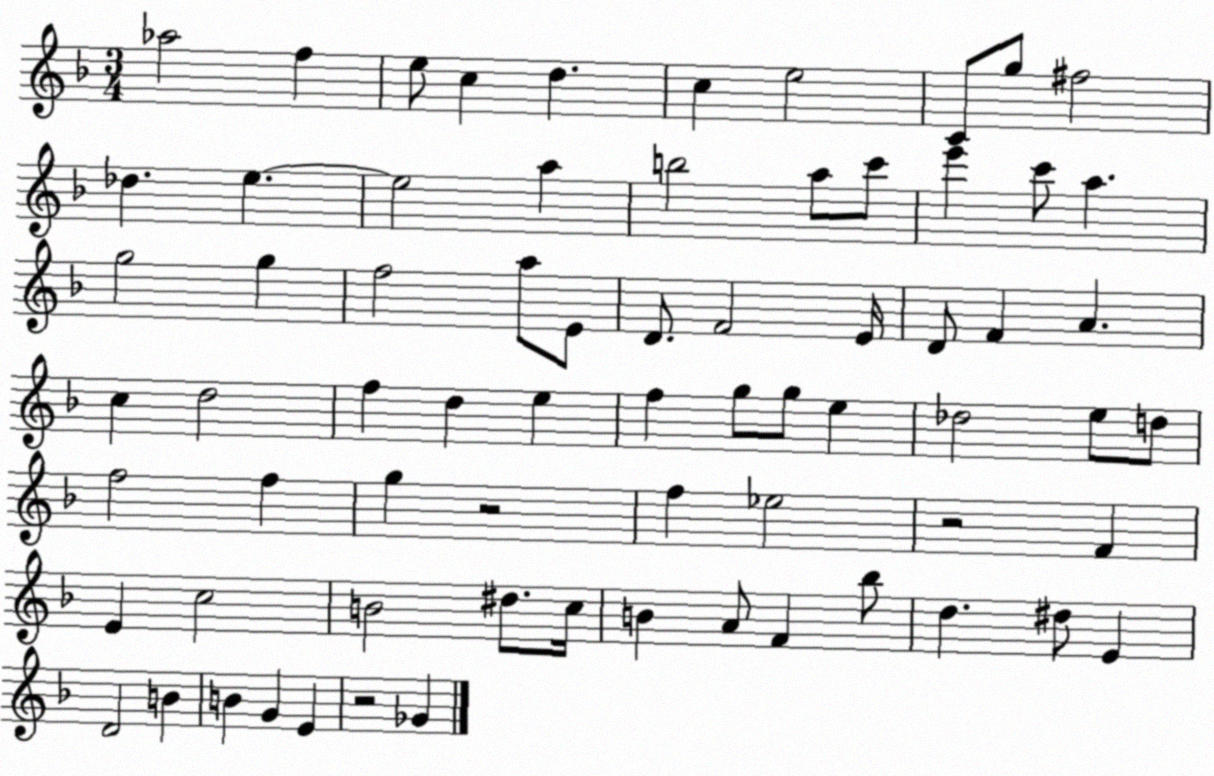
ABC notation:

X:1
T:
M:3/4
L:1/8
K:F
_a4 f2 | e c2 d3 | c2 e4 | C g ^f4 |
_d3 e3- | e4 a2 | =b4 a c' | e'2 c' a3 |
g4 g2 | f4 a E | D3/2 F4 E/2 | D F2 A3 |
c2 d4 | f2 d2 e2 | f2 g g e2 | _d4 e =d |
f4 f2 | g2 z4 | f2 _e4 | z4 F2 |
E2 c4 | =B4 ^d3/2 c/2 | =B2 A F2 _b | d3 ^d E2 |
D4 =B2 | =B2 G2 E2 | z4 _G2 |]